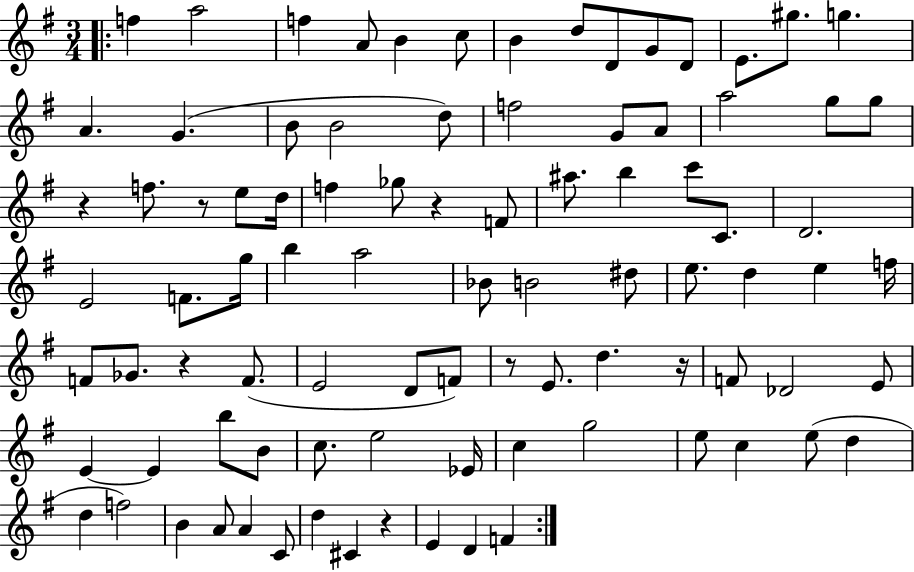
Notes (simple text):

F5/q A5/h F5/q A4/e B4/q C5/e B4/q D5/e D4/e G4/e D4/e E4/e. G#5/e. G5/q. A4/q. G4/q. B4/e B4/h D5/e F5/h G4/e A4/e A5/h G5/e G5/e R/q F5/e. R/e E5/e D5/s F5/q Gb5/e R/q F4/e A#5/e. B5/q C6/e C4/e. D4/h. E4/h F4/e. G5/s B5/q A5/h Bb4/e B4/h D#5/e E5/e. D5/q E5/q F5/s F4/e Gb4/e. R/q F4/e. E4/h D4/e F4/e R/e E4/e. D5/q. R/s F4/e Db4/h E4/e E4/q E4/q B5/e B4/e C5/e. E5/h Eb4/s C5/q G5/h E5/e C5/q E5/e D5/q D5/q F5/h B4/q A4/e A4/q C4/e D5/q C#4/q R/q E4/q D4/q F4/q